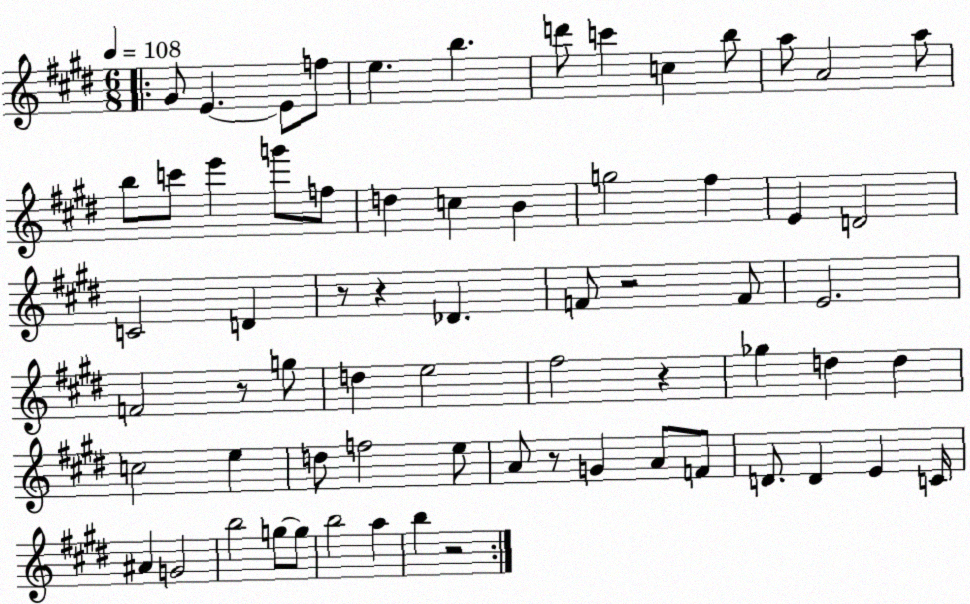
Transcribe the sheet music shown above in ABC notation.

X:1
T:
M:6/8
L:1/8
Q:1/4=108
K:E
|: G E3- E =f | e3 b3 | =d' =c'2 =c2 b | a A4 a |
b =c' e'2 =g' =f | =d2 =c2 B2 | =g4 f2 | E2 =D4 |
=C4 =D2 | z z2 _D3 | =F z4 =F | E6 |
=F4 z =g | =d2 e4 | f4 z2 | _g2 =d2 =d2 |
=c4 e2 | =d =f4 e | A z =G2 A =F | =D3/2 =D2 E2 =C/2 |
^A2 =G4 | b4 =g- =g | b4 a2 | b2 z4 :|